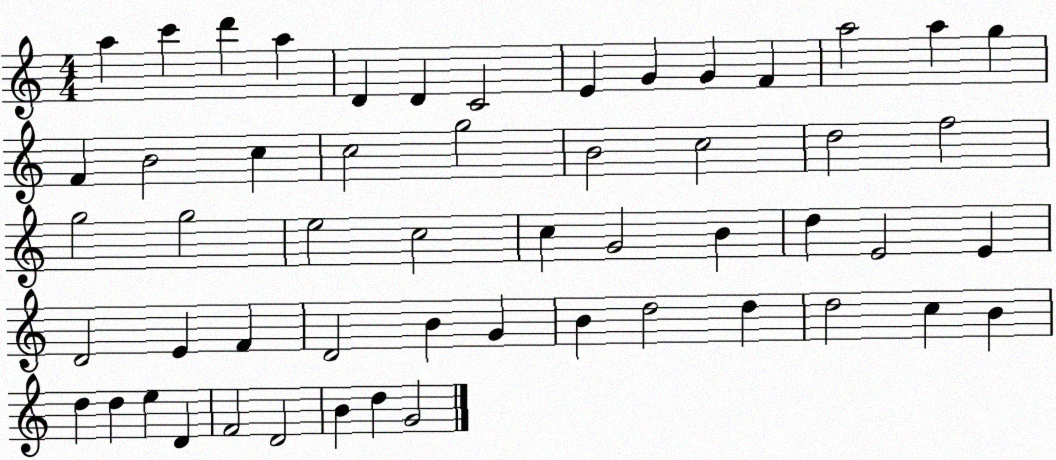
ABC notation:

X:1
T:
M:4/4
L:1/8
K:C
a2 c'2 d'2 a2 | D2 D2 C4 | E2 G2 G2 F2 | a4 a2 g2 |
F2 B4 c2 | c4 g4 | B4 c4 | d4 f4 |
g4 g4 | e4 c4 | c2 G4 B2 | d2 E4 E2 |
D4 E2 F2 | D4 B2 G2 | B2 d4 d2 | d4 c2 B2 |
d2 d2 e2 D2 | F4 D4 | B2 d2 G4 |]